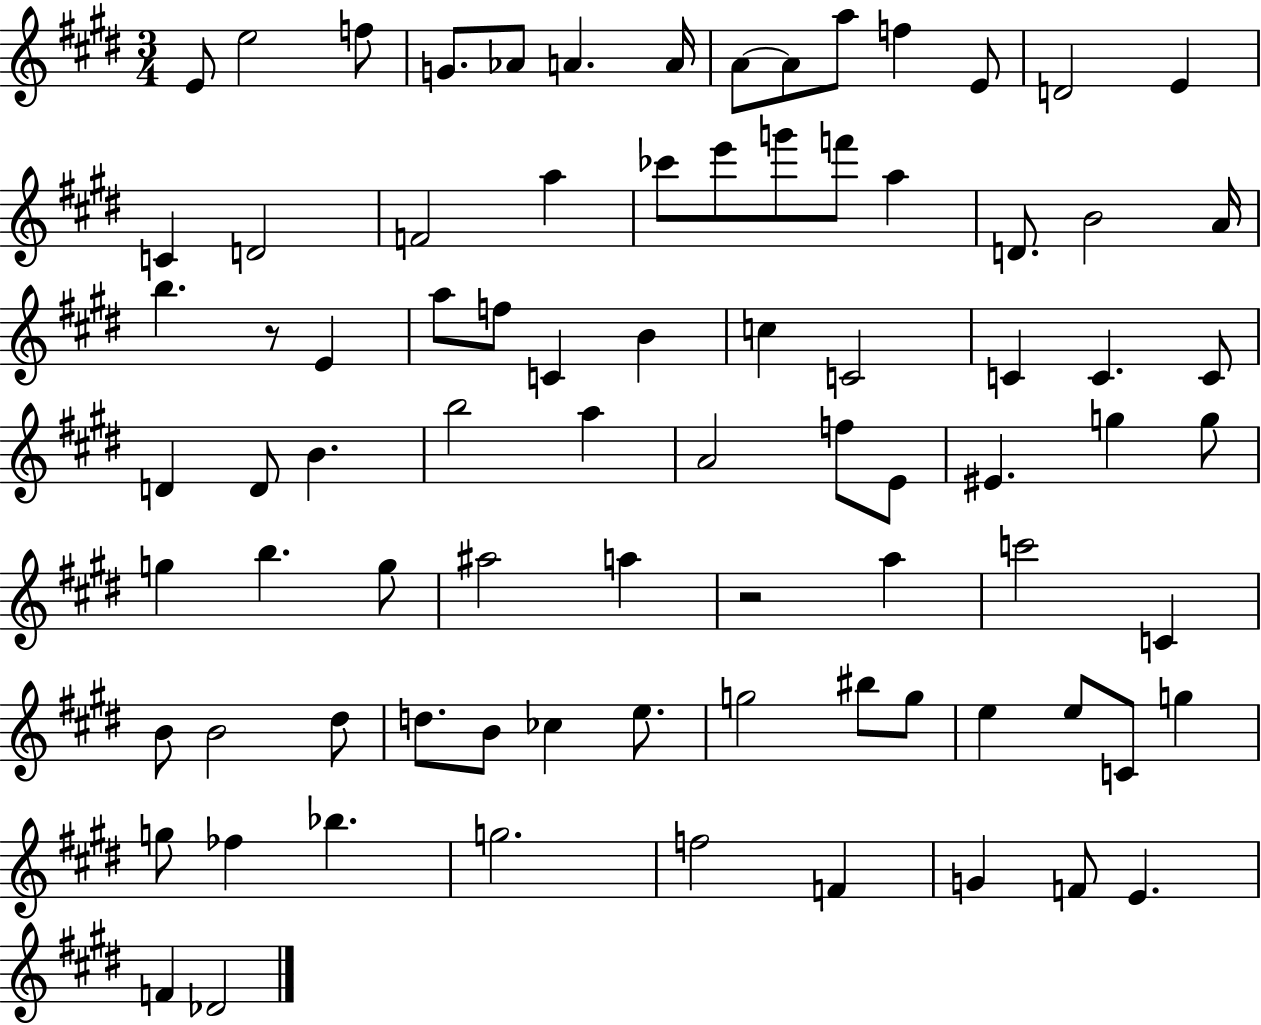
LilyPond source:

{
  \clef treble
  \numericTimeSignature
  \time 3/4
  \key e \major
  e'8 e''2 f''8 | g'8. aes'8 a'4. a'16 | a'8~ a'8 a''8 f''4 e'8 | d'2 e'4 | \break c'4 d'2 | f'2 a''4 | ces'''8 e'''8 g'''8 f'''8 a''4 | d'8. b'2 a'16 | \break b''4. r8 e'4 | a''8 f''8 c'4 b'4 | c''4 c'2 | c'4 c'4. c'8 | \break d'4 d'8 b'4. | b''2 a''4 | a'2 f''8 e'8 | eis'4. g''4 g''8 | \break g''4 b''4. g''8 | ais''2 a''4 | r2 a''4 | c'''2 c'4 | \break b'8 b'2 dis''8 | d''8. b'8 ces''4 e''8. | g''2 bis''8 g''8 | e''4 e''8 c'8 g''4 | \break g''8 fes''4 bes''4. | g''2. | f''2 f'4 | g'4 f'8 e'4. | \break f'4 des'2 | \bar "|."
}